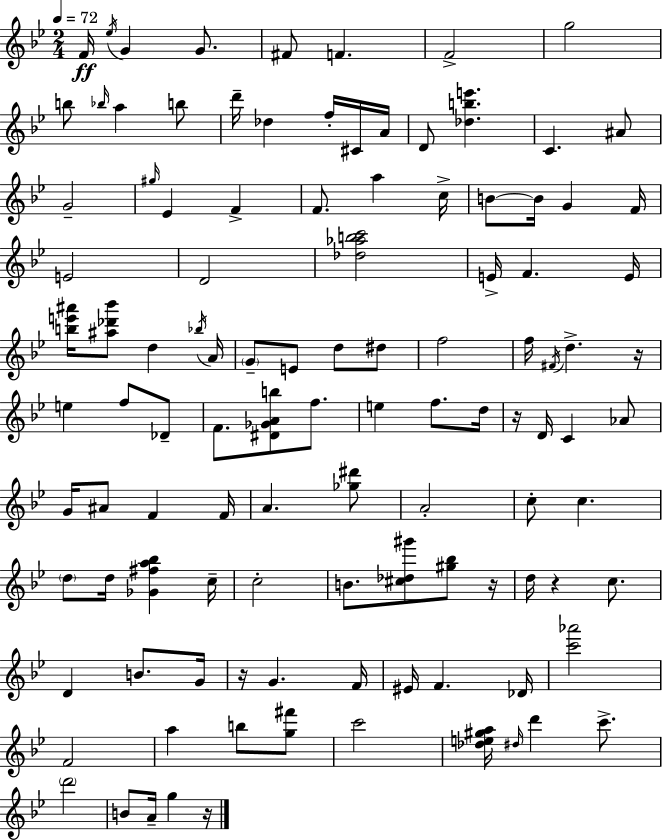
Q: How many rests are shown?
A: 6